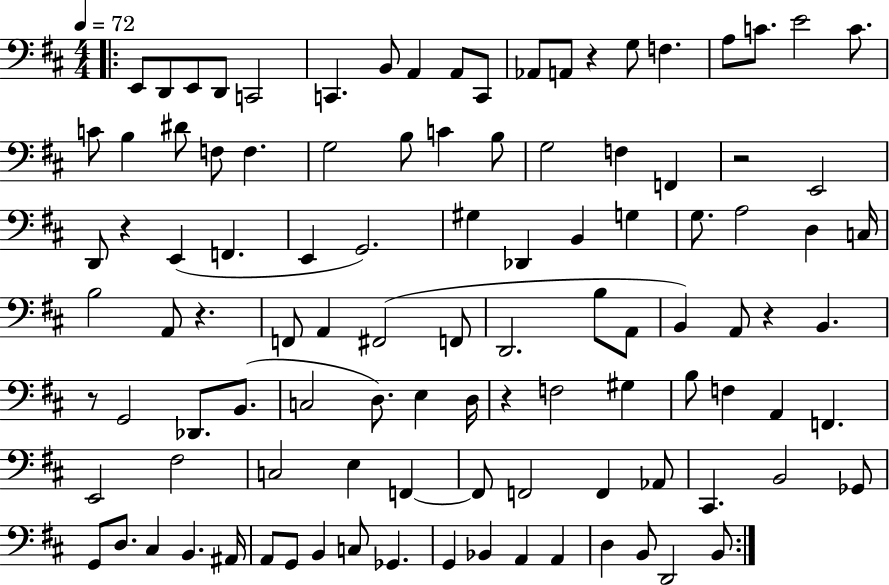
{
  \clef bass
  \numericTimeSignature
  \time 4/4
  \key d \major
  \tempo 4 = 72
  \repeat volta 2 { \bar ".|:" e,8 d,8 e,8 d,8 c,2 | c,4. b,8 a,4 a,8 c,8 | aes,8 a,8 r4 g8 f4. | a8 c'8. e'2 c'8. | \break c'8 b4 dis'8 f8 f4. | g2 b8 c'4 b8 | g2 f4 f,4 | r2 e,2 | \break d,8 r4 e,4( f,4. | e,4 g,2.) | gis4 des,4 b,4 g4 | g8. a2 d4 c16 | \break b2 a,8 r4. | f,8 a,4 fis,2( f,8 | d,2. b8 a,8 | b,4) a,8 r4 b,4. | \break r8 g,2 des,8. b,8.( | c2 d8.) e4 d16 | r4 f2 gis4 | b8 f4 a,4 f,4. | \break e,2 fis2 | c2 e4 f,4~ | f,8 f,2 f,4 aes,8 | cis,4. b,2 ges,8 | \break g,8 d8. cis4 b,4. ais,16 | a,8 g,8 b,4 c8 ges,4. | g,4 bes,4 a,4 a,4 | d4 b,8 d,2 b,8 | \break }
}